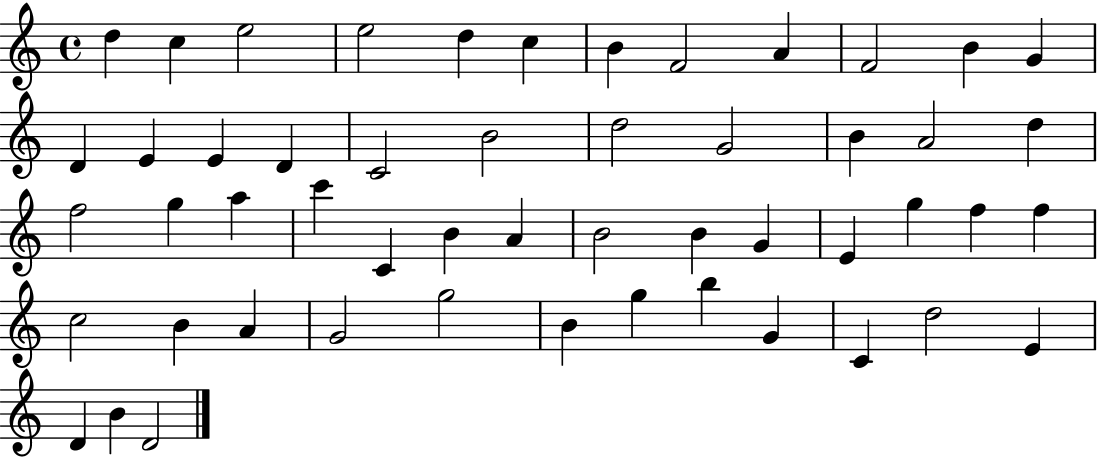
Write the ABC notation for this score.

X:1
T:
M:C
L:1/8
K:C
d2 c2 e4 | e4 d2 c2 | B2 F4 A2 | F4 B2 G2 |
D2 E2 E2 D2 | C4 B4 | d4 G4 | B2 A4 d2 |
f4 g2 a2 | c'2 C2 B2 A2 | B4 B2 G2 | E2 g2 f2 f2 |
c4 B2 A2 | G4 g4 | B2 g2 b2 G2 | C2 d4 E2 |
D2 B2 D4 |]